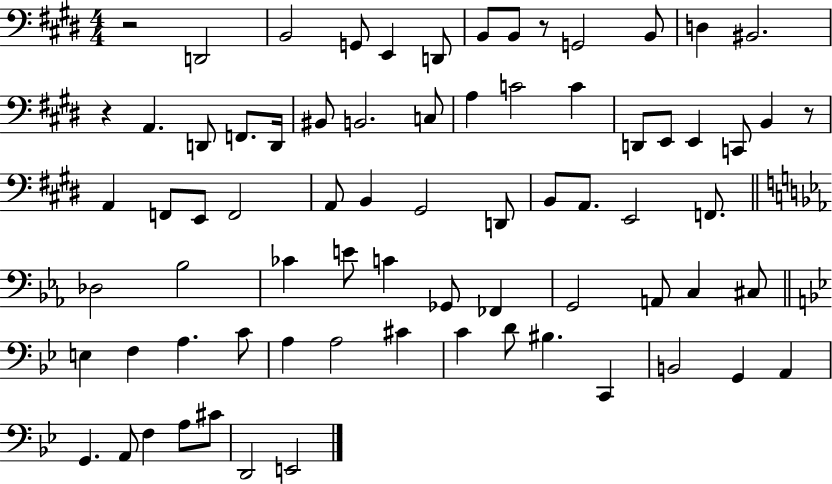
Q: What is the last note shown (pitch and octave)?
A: E2